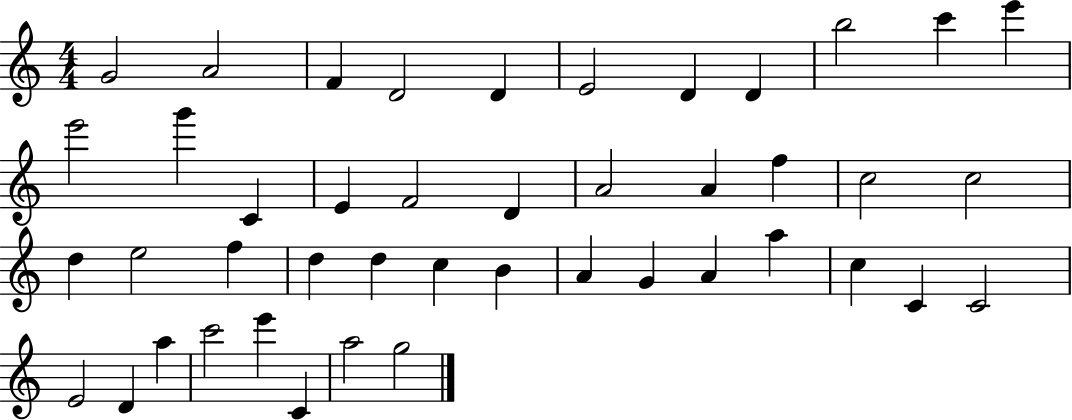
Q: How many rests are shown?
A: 0